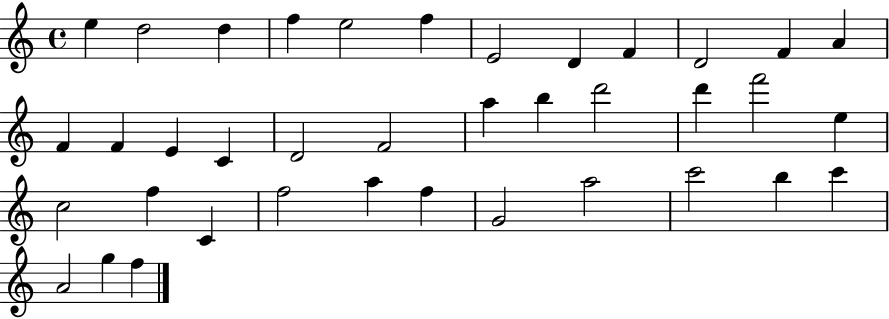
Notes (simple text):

E5/q D5/h D5/q F5/q E5/h F5/q E4/h D4/q F4/q D4/h F4/q A4/q F4/q F4/q E4/q C4/q D4/h F4/h A5/q B5/q D6/h D6/q F6/h E5/q C5/h F5/q C4/q F5/h A5/q F5/q G4/h A5/h C6/h B5/q C6/q A4/h G5/q F5/q